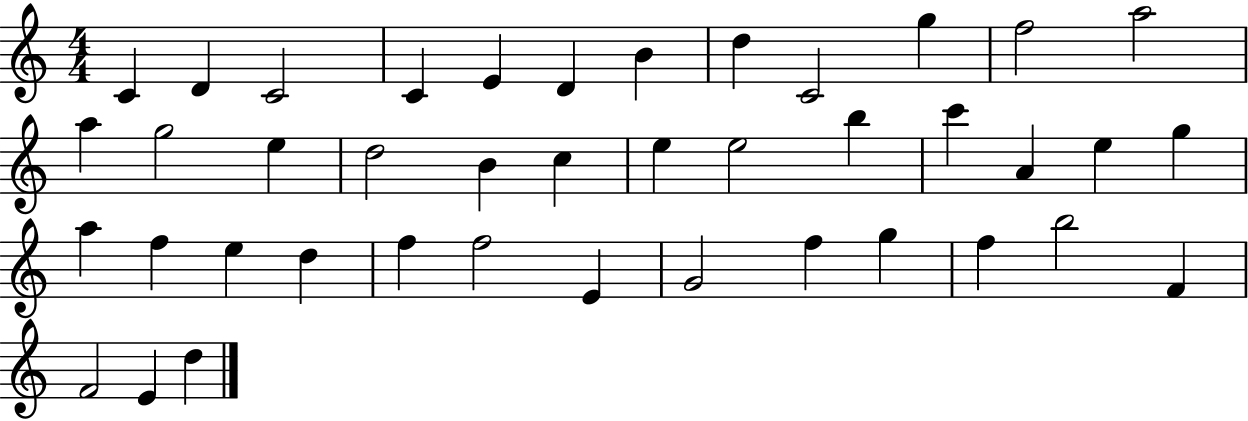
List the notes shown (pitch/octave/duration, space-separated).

C4/q D4/q C4/h C4/q E4/q D4/q B4/q D5/q C4/h G5/q F5/h A5/h A5/q G5/h E5/q D5/h B4/q C5/q E5/q E5/h B5/q C6/q A4/q E5/q G5/q A5/q F5/q E5/q D5/q F5/q F5/h E4/q G4/h F5/q G5/q F5/q B5/h F4/q F4/h E4/q D5/q